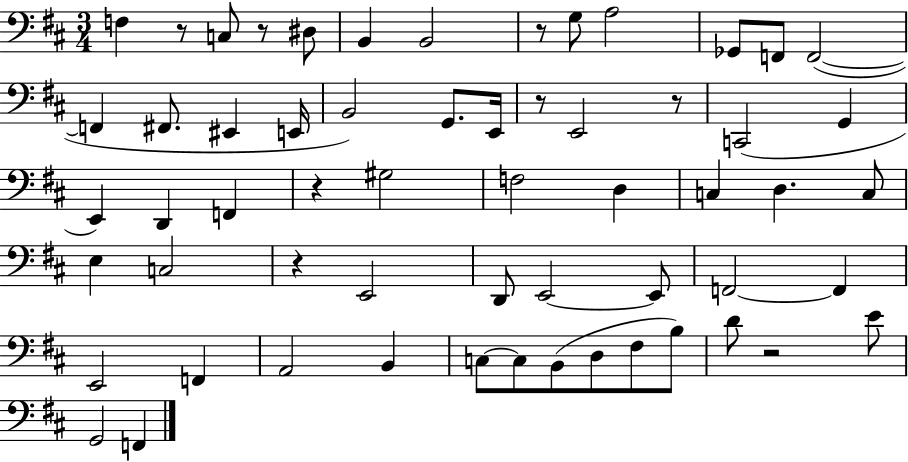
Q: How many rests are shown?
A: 8